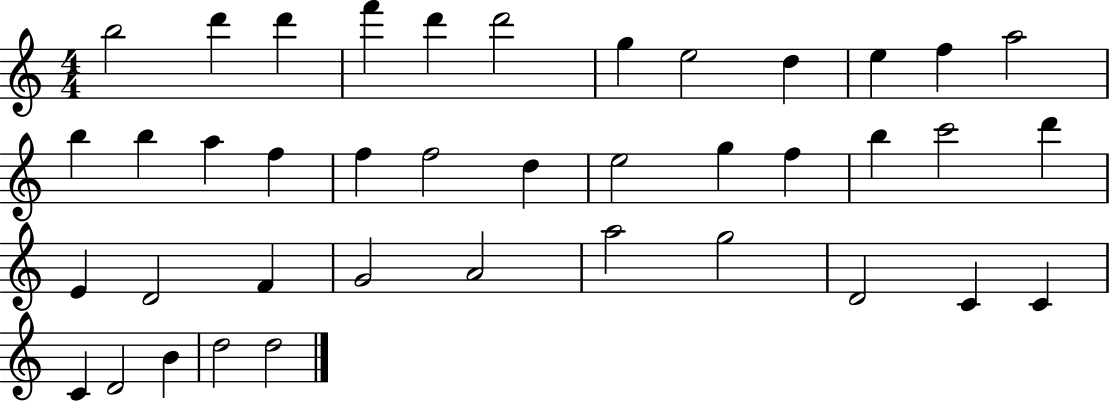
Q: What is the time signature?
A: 4/4